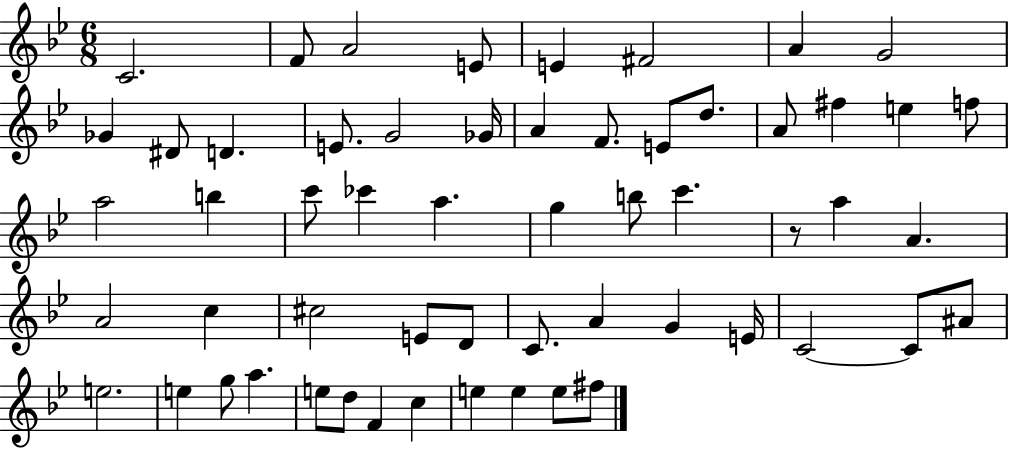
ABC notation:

X:1
T:
M:6/8
L:1/8
K:Bb
C6 | F A4 =E | =E2 ^F4 | A2 G4 |
_G2 ^D =D3 | =E3/2 G4 _G/2 | A2 F3/2 =E d3/2 | A ^f2 =e2 =f |
a4 =b2 | c' _c'2 a3 | g2 =b c'3 | z a2 A3 |
A4 c2 | ^c4 =E D | C3/2 A2 G2 =E/2 | C4- C ^A |
=e6 | =e2 g a3 | =e d F2 c2 | =e2 =e2 =e ^f |]